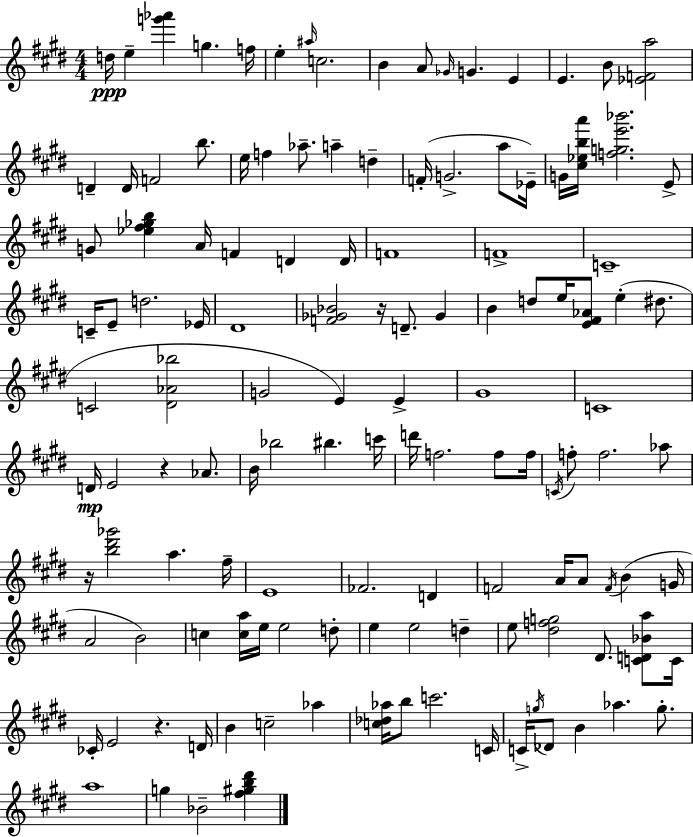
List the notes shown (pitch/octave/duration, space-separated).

D5/s E5/q [G6,Ab6]/q G5/q. F5/s E5/q {A#5/s} C5/h. B4/q A4/e {Gb4/s} G4/q. E4/q E4/q. B4/e [Eb4,F4,A5]/h D4/q D4/s F4/h B5/e. E5/s F5/q Ab5/e. A5/q D5/q F4/s G4/h. A5/e Eb4/s G4/s [C#5,Eb5,B5,A6]/s [F5,G5,E6,Bb6]/h. E4/e G4/e [Eb5,F#5,Gb5,B5]/q A4/s F4/q D4/q D4/s F4/w F4/w C4/w C4/s E4/e D5/h. Eb4/s D#4/w [F4,Gb4,Bb4]/h R/s D4/e. Gb4/q B4/q D5/e E5/s [E4,F#4,Ab4]/e E5/q D#5/e. C4/h [D#4,Ab4,Bb5]/h G4/h E4/q E4/q G#4/w C4/w D4/s E4/h R/q Ab4/e. B4/s Bb5/h B#5/q. C6/s D6/s F5/h. F5/e F5/s {C4/s} F5/e F5/h. Ab5/e R/s [B5,D#6,Gb6]/h A5/q. F#5/s E4/w Fb4/h. D4/q F4/h A4/s A4/e {F4/s} B4/q G4/s A4/h B4/h C5/q [C5,A5]/s E5/s E5/h D5/e E5/q E5/h D5/q E5/e [D#5,F5,G5]/h D#4/e. [C4,D4,Bb4,A5]/e C4/s Cb4/s E4/h R/q. D4/s B4/q C5/h Ab5/q [C5,Db5,Ab5]/s B5/e C6/h. C4/s C4/s {G5/s} Db4/e B4/q Ab5/q. G5/e. A5/w G5/q Bb4/h [F#5,G#5,B5,D#6]/q